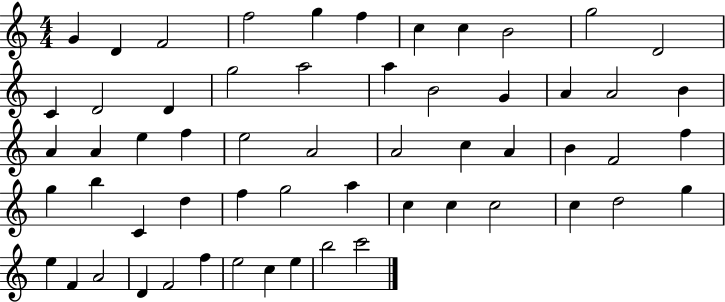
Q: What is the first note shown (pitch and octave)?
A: G4